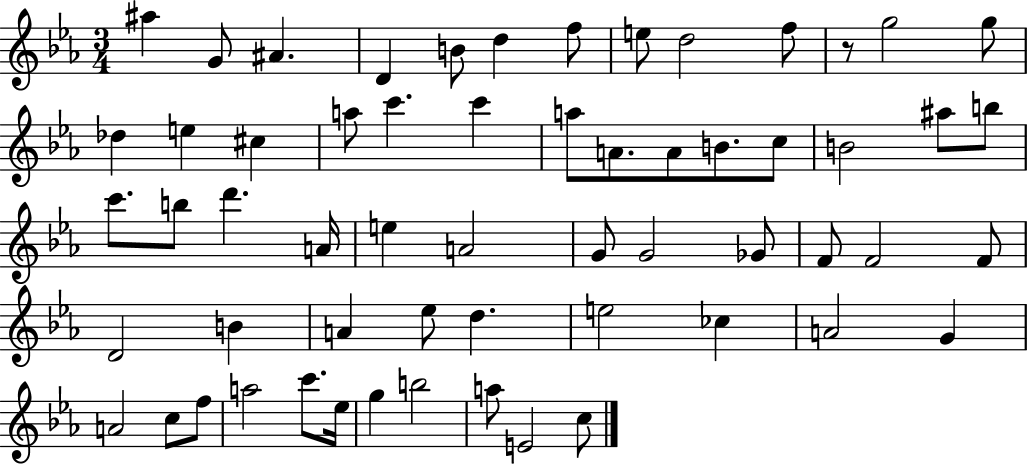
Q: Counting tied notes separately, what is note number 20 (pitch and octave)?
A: A4